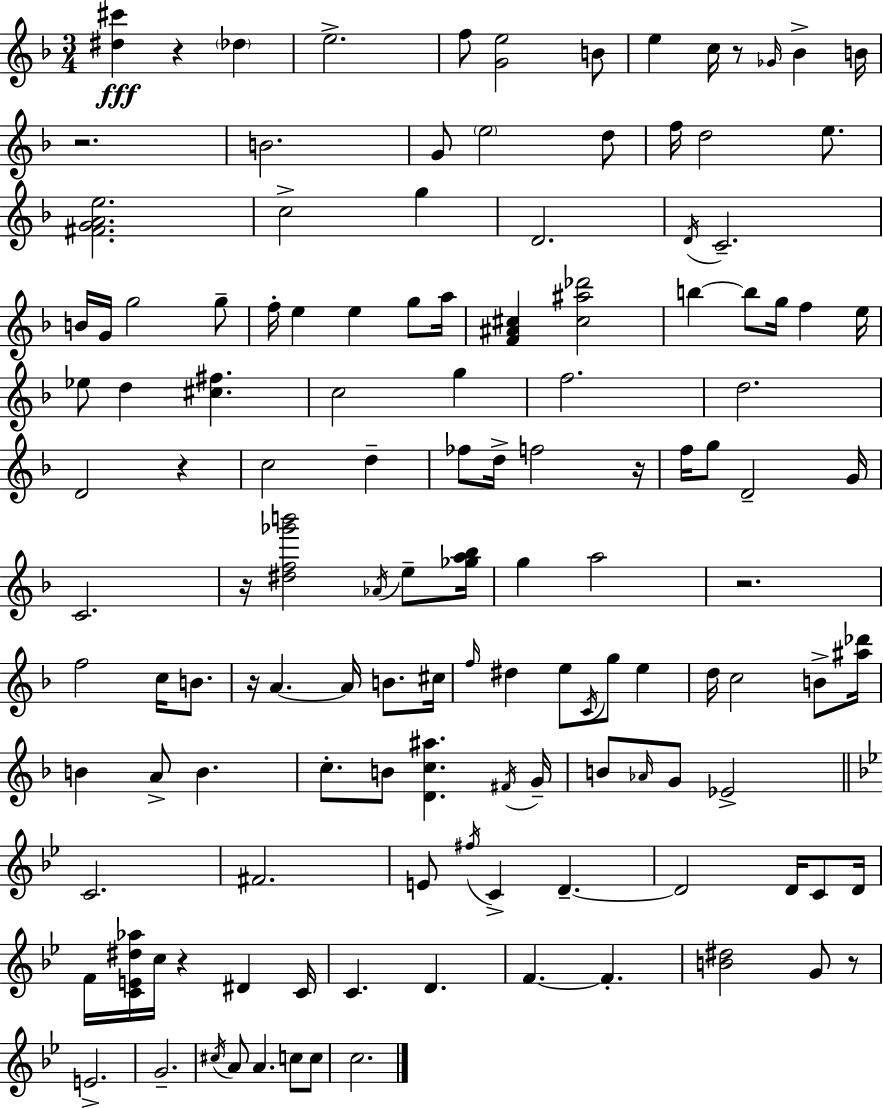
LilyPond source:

{
  \clef treble
  \numericTimeSignature
  \time 3/4
  \key f \major
  <dis'' cis'''>4\fff r4 \parenthesize des''4 | e''2.-> | f''8 <g' e''>2 b'8 | e''4 c''16 r8 \grace { ges'16 } bes'4-> b'16 | \break r2. | b'2. | g'8 \parenthesize e''2 d''8 | f''16 d''2 e''8. | \break <fis' g' a' e''>2. | c''2-> g''4 | d'2. | \acciaccatura { d'16 } c'2.-- | \break b'16 g'16 g''2 g''8-- | f''16-. e''4 e''4 g''8 a''16 | <f' ais' cis''>4 <cis'' ais'' des'''>2 | b''4~ b''8 g''16 f''4 e''16 | \break ees''8 d''4 <cis'' fis''>4. | c''2 g''4 | f''2. | d''2. | \break d'2 r4 | c''2 d''4-- | fes''8 d''16-> f''2 r16 | f''16 g''8 d'2-- g'16 | \break c'2. | r16 <dis'' f'' ges''' b'''>2 \acciaccatura { aes'16 } e''8-- <ges'' a'' bes''>16 | g''4 a''2 | r2. | \break f''2 c''16 b'8. | r16 a'4.~ a'16 b'8. cis''16 | \grace { f''16 } dis''4 e''8 \acciaccatura { c'16 } g''8 e''4 | d''16 c''2 b'8-> <ais'' des'''>16 | \break b'4 a'8-> b'4. | c''8.-. b'8 <d' c'' ais''>4. \acciaccatura { fis'16 } g'16-- | b'8 \grace { aes'16 } g'8 ees'2-> | \bar "||" \break \key bes \major c'2. | fis'2. | e'8 \acciaccatura { fis''16 } c'4-> d'4.--~ | d'2 d'16 c'8 d'16 | \break f'16 <c' e' dis'' aes''>16 c''16 r4 dis'4 c'16 | c'4. d'4. | f'4.~ f'4.-. | <b' dis''>2 g'8 r8 | \break e'2.-> | g'2.-- | \acciaccatura { cis''16 } a'8 a'4. c''8 c''8 | c''2. | \break \bar "|."
}